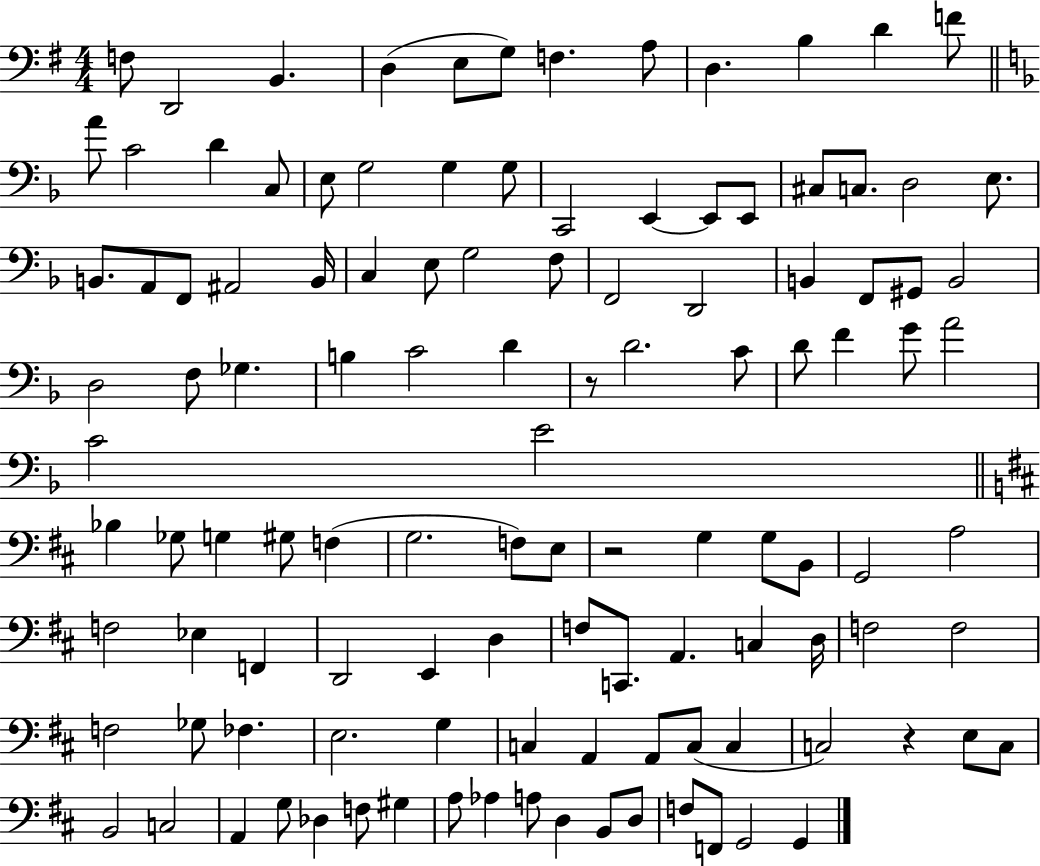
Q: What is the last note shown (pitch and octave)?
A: G2